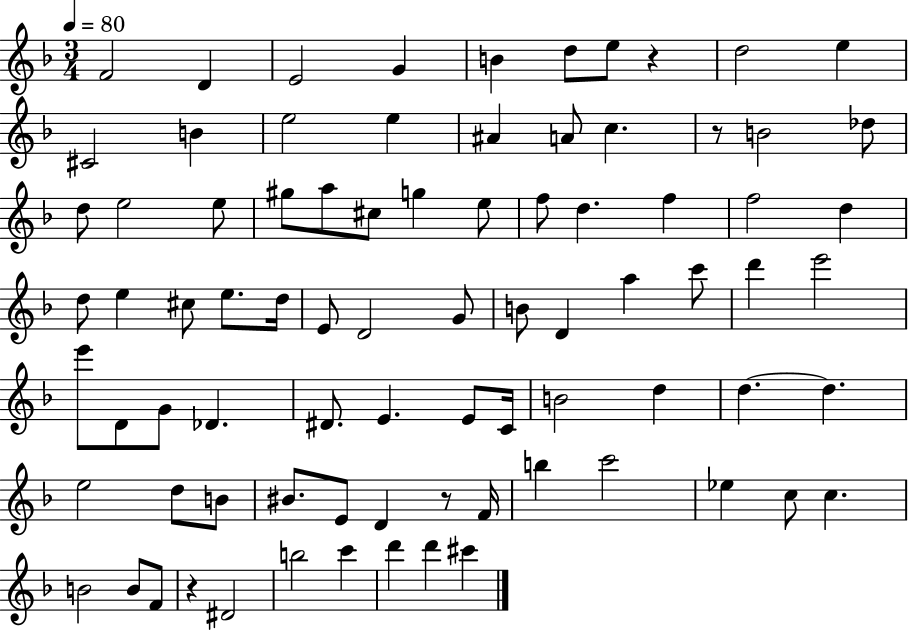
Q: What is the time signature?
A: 3/4